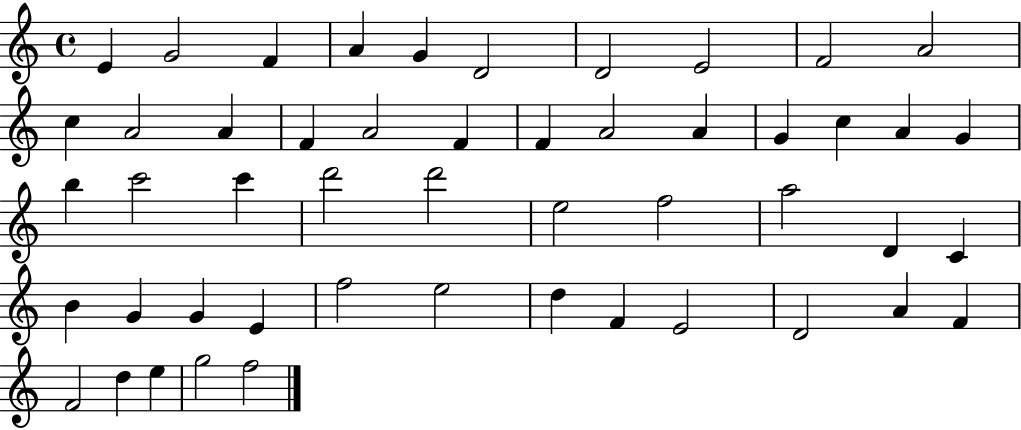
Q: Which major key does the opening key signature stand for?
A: C major